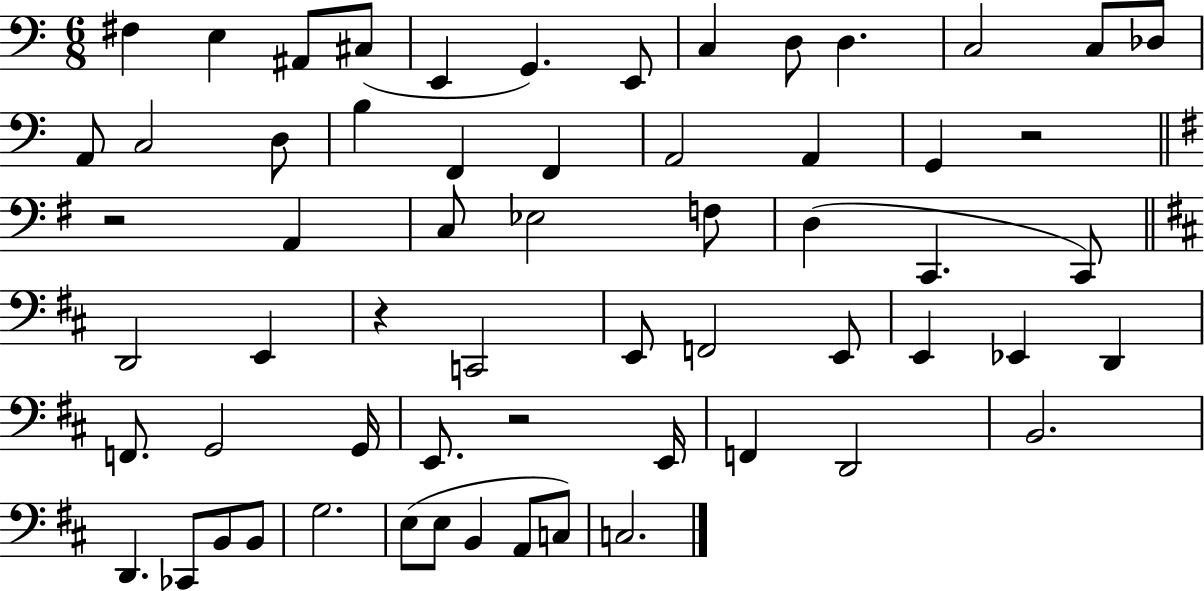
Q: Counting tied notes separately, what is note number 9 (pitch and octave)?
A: D3